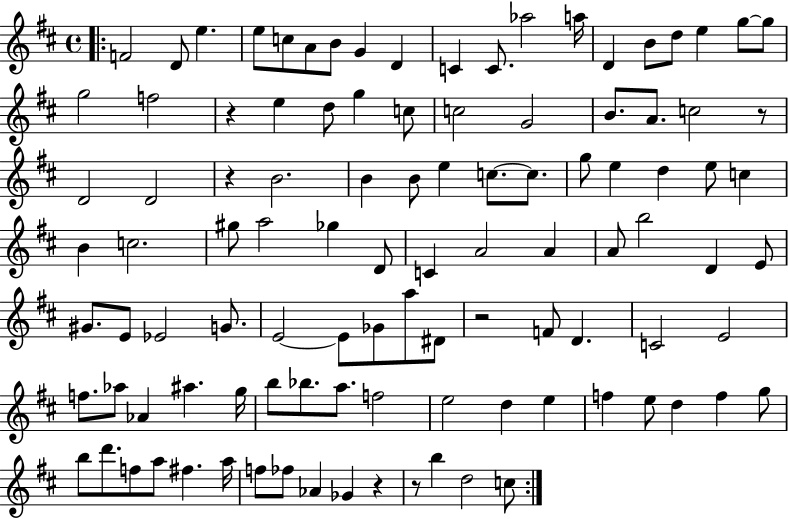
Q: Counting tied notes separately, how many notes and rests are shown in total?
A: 105